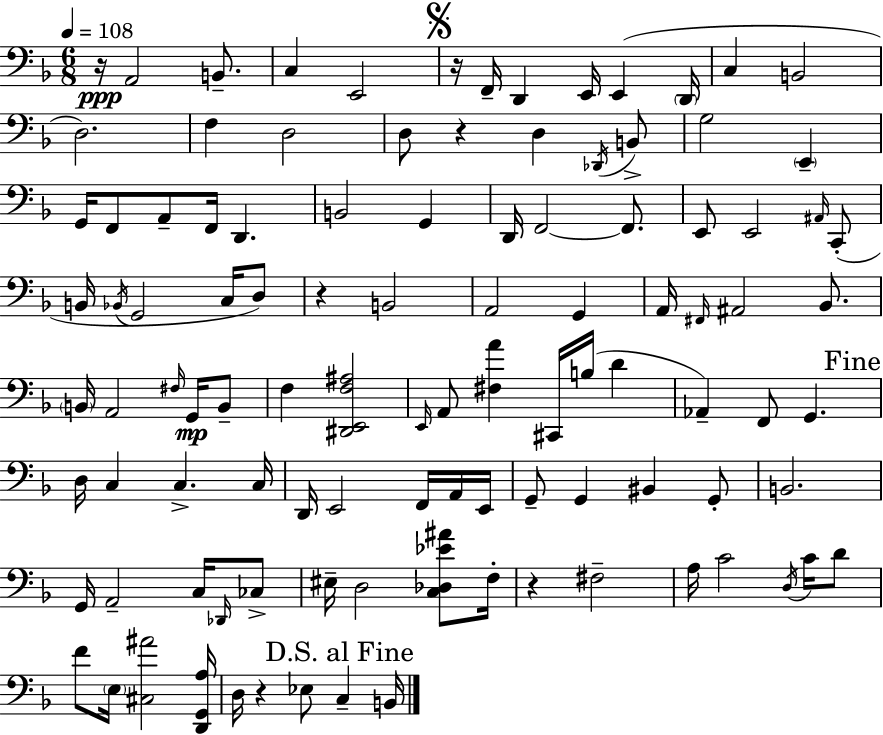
{
  \clef bass
  \numericTimeSignature
  \time 6/8
  \key f \major
  \tempo 4 = 108
  r16\ppp a,2 b,8.-- | c4 e,2 | \mark \markup { \musicglyph "scripts.segno" } r16 f,16-- d,4 e,16 e,4( \parenthesize d,16 | c4 b,2 | \break d2.) | f4 d2 | d8 r4 d4 \acciaccatura { des,16 } b,8-> | g2 \parenthesize e,4-- | \break g,16 f,8 a,8-- f,16 d,4. | b,2 g,4 | d,16 f,2~ f,8. | e,8 e,2 \grace { ais,16 } c,8-.( | \break b,16 \acciaccatura { bes,16 } g,2 c16 d8) | r4 b,2 | a,2 g,4 | a,16 \grace { fis,16 } ais,2 bes,8. | \break \parenthesize b,16 a,2 \grace { fis16 }\mp g,16 b,8-- | f4 <dis, e, f ais>2 | \grace { e,16 } a,8 <fis a'>4 cis,16 b16( d'4 | aes,4--) f,8 g,4. | \break \once \override Score.RehearsalMark.break-visibility = #begin-of-line-invisible \once \override Score.RehearsalMark.self-alignment-X = #RIGHT \mark "Fine" d16 c4 c4.-> c16 | d,16 e,2 f,16 a,16 e,16 | g,8-- g,4 bis,4 g,8-. | b,2. | \break g,16 a,2-- c16 \grace { des,16 } ces8-> | eis16-- d2 <c des ees' ais'>8 f16-. | r4 fis2-- | a16 c'2 \acciaccatura { d16 } c'16 d'8 | \break f'8 \parenthesize e16 <cis ais'>2 <d, g, a>16 | d16 r4 ees8 c4-- b,16 | \once \override Score.RehearsalMark.break-visibility = #begin-of-line-invisible \once \override Score.RehearsalMark.self-alignment-X = #RIGHT \mark "D.S. al Fine" \bar "|."
}